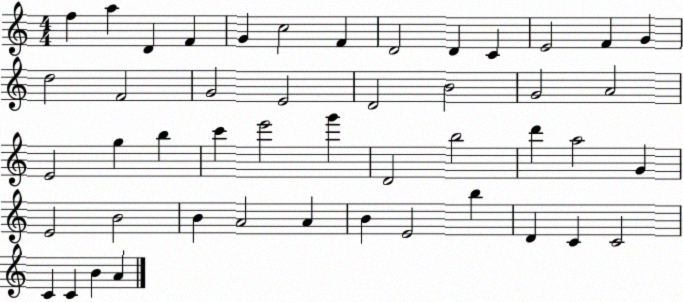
X:1
T:
M:4/4
L:1/8
K:C
f2 a2 D2 F2 | G2 c4 F2 | D4 D2 C2 | E4 F2 G2 |
d4 F4 | G4 E4 | D4 B4 | G4 A4 |
E4 g2 b2 | c'2 e'4 g'2 | D4 b4 | d'2 a4 G2 |
E4 B4 | B2 A4 A2 | B2 E4 b2 | D2 C2 C4 |
C2 C2 B2 A2 |]